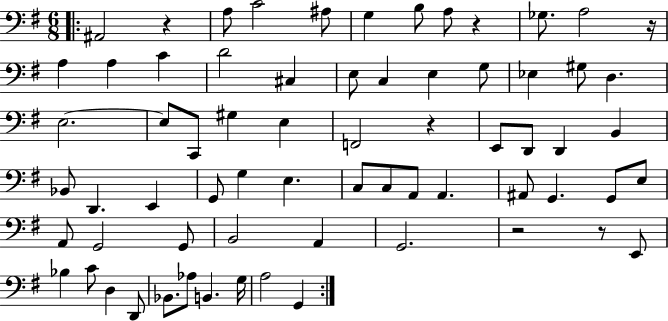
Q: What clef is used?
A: bass